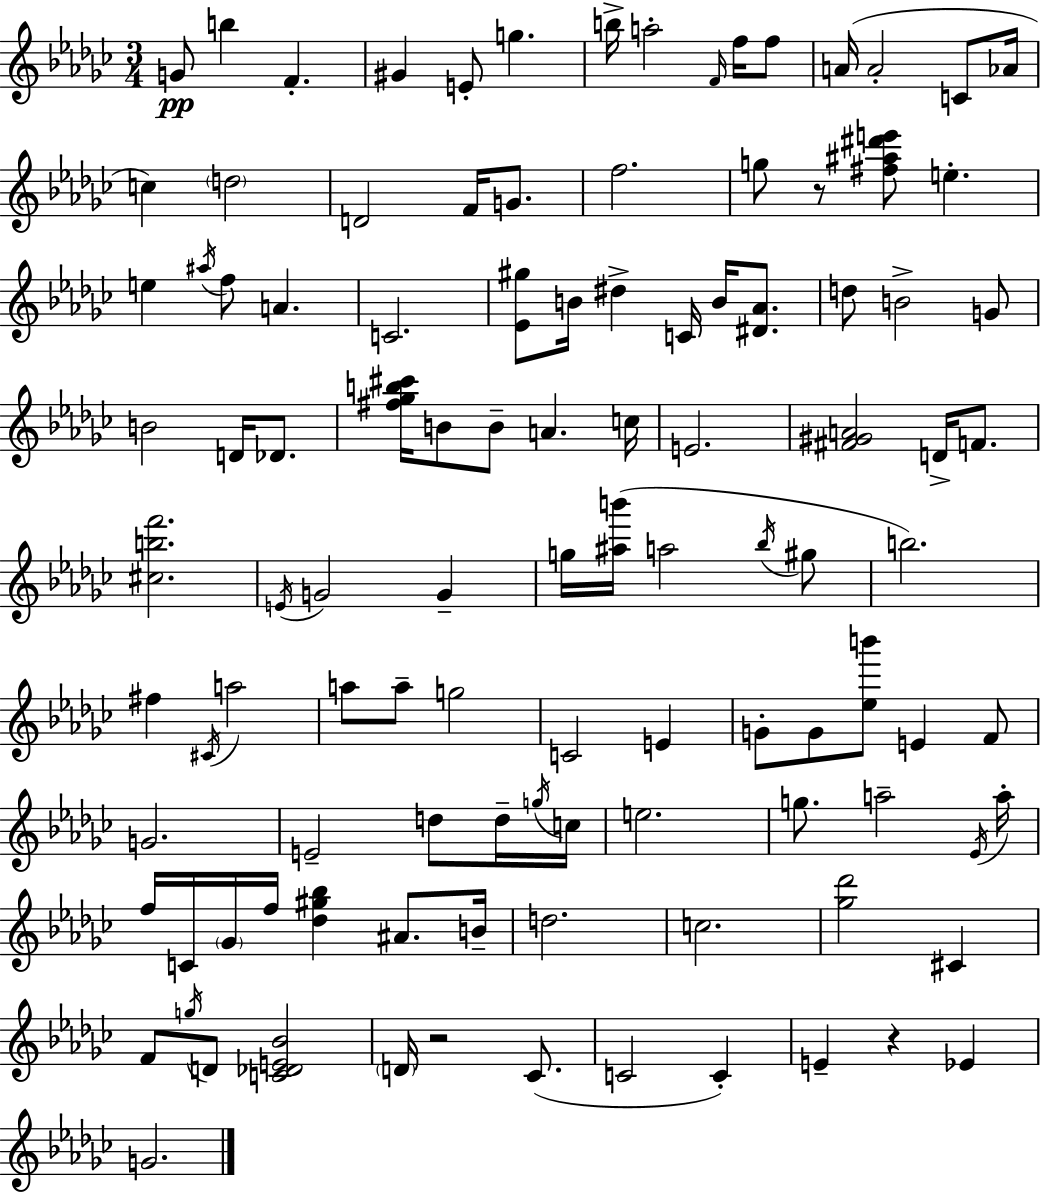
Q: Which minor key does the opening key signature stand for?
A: Eb minor